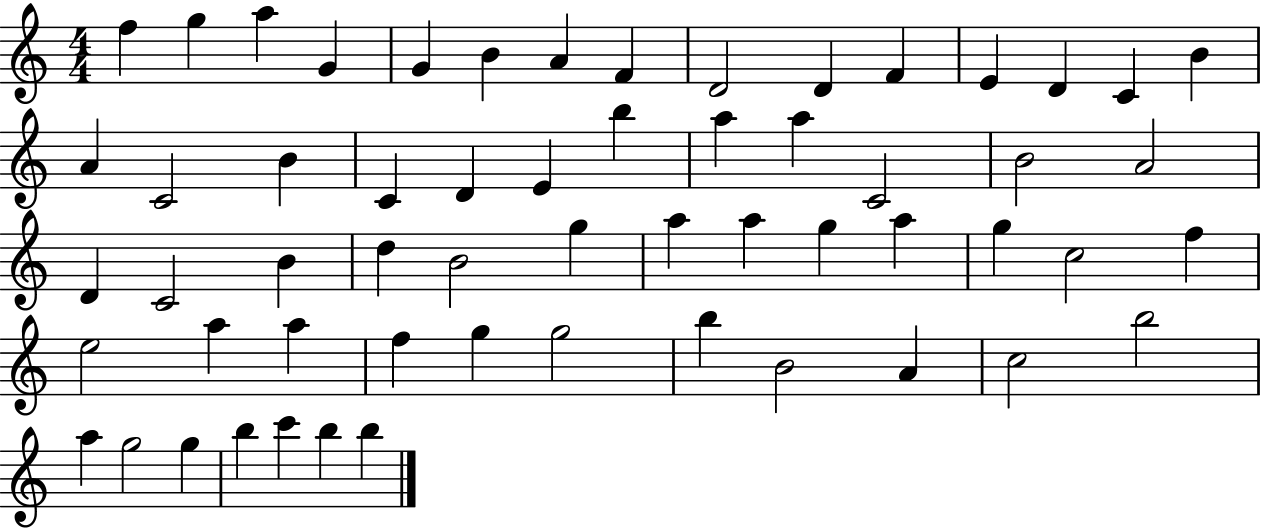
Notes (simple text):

F5/q G5/q A5/q G4/q G4/q B4/q A4/q F4/q D4/h D4/q F4/q E4/q D4/q C4/q B4/q A4/q C4/h B4/q C4/q D4/q E4/q B5/q A5/q A5/q C4/h B4/h A4/h D4/q C4/h B4/q D5/q B4/h G5/q A5/q A5/q G5/q A5/q G5/q C5/h F5/q E5/h A5/q A5/q F5/q G5/q G5/h B5/q B4/h A4/q C5/h B5/h A5/q G5/h G5/q B5/q C6/q B5/q B5/q